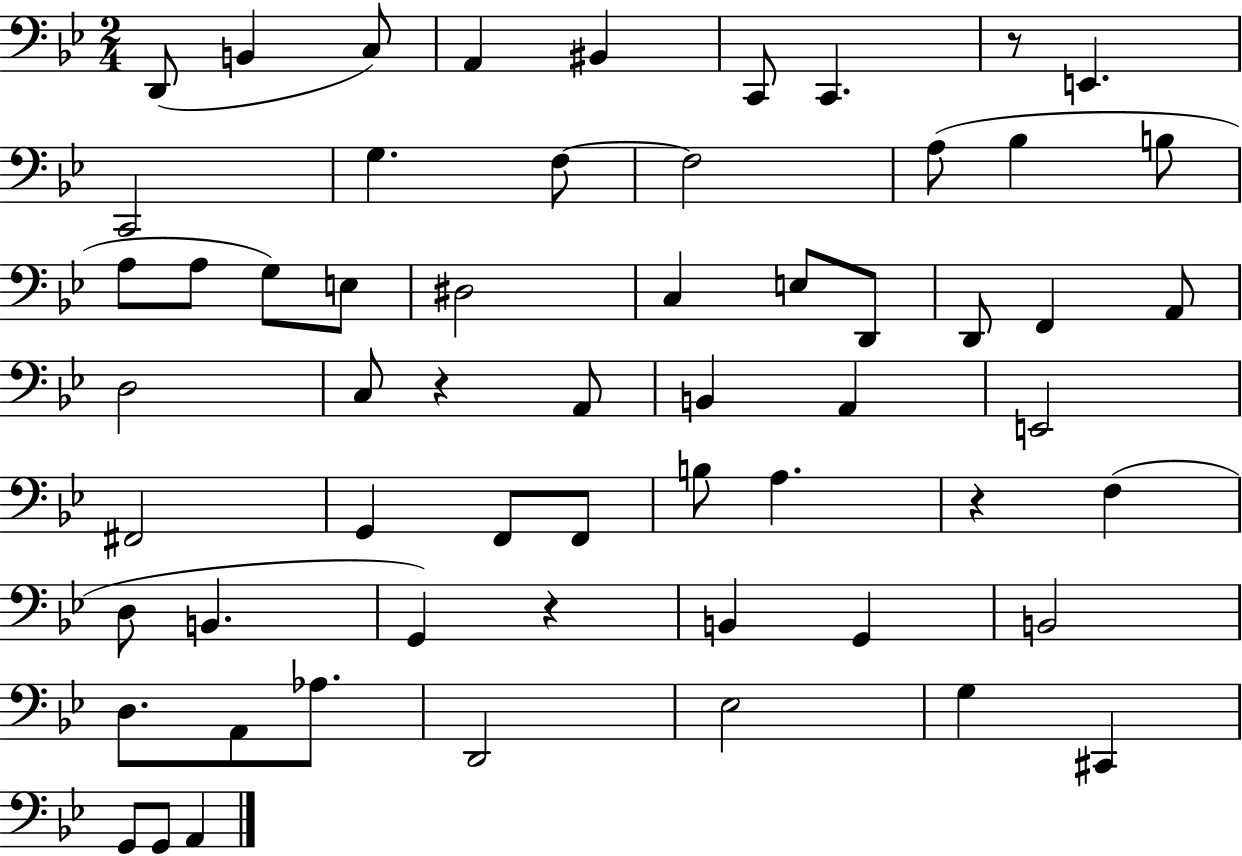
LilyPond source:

{
  \clef bass
  \numericTimeSignature
  \time 2/4
  \key bes \major
  d,8( b,4 c8) | a,4 bis,4 | c,8 c,4. | r8 e,4. | \break c,2 | g4. f8~ | f2 | a8( bes4 b8 | \break a8 a8 g8) e8 | dis2 | c4 e8 d,8 | d,8 f,4 a,8 | \break d2 | c8 r4 a,8 | b,4 a,4 | e,2 | \break fis,2 | g,4 f,8 f,8 | b8 a4. | r4 f4( | \break d8 b,4. | g,4) r4 | b,4 g,4 | b,2 | \break d8. a,8 aes8. | d,2 | ees2 | g4 cis,4 | \break g,8 g,8 a,4 | \bar "|."
}